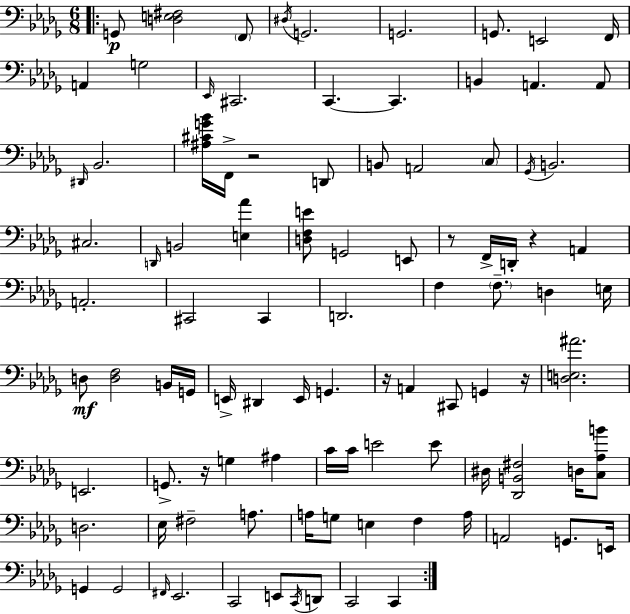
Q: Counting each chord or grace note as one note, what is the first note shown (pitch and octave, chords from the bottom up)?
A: G2